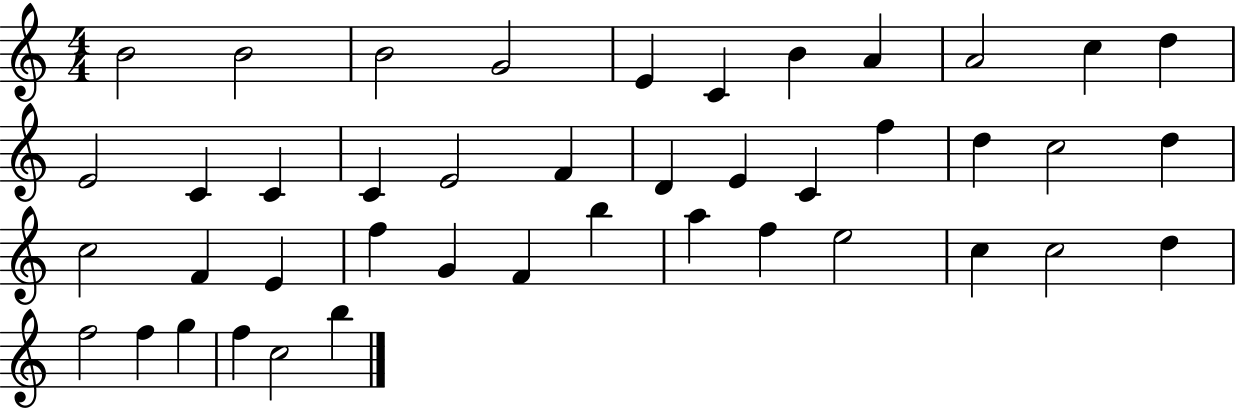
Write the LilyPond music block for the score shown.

{
  \clef treble
  \numericTimeSignature
  \time 4/4
  \key c \major
  b'2 b'2 | b'2 g'2 | e'4 c'4 b'4 a'4 | a'2 c''4 d''4 | \break e'2 c'4 c'4 | c'4 e'2 f'4 | d'4 e'4 c'4 f''4 | d''4 c''2 d''4 | \break c''2 f'4 e'4 | f''4 g'4 f'4 b''4 | a''4 f''4 e''2 | c''4 c''2 d''4 | \break f''2 f''4 g''4 | f''4 c''2 b''4 | \bar "|."
}